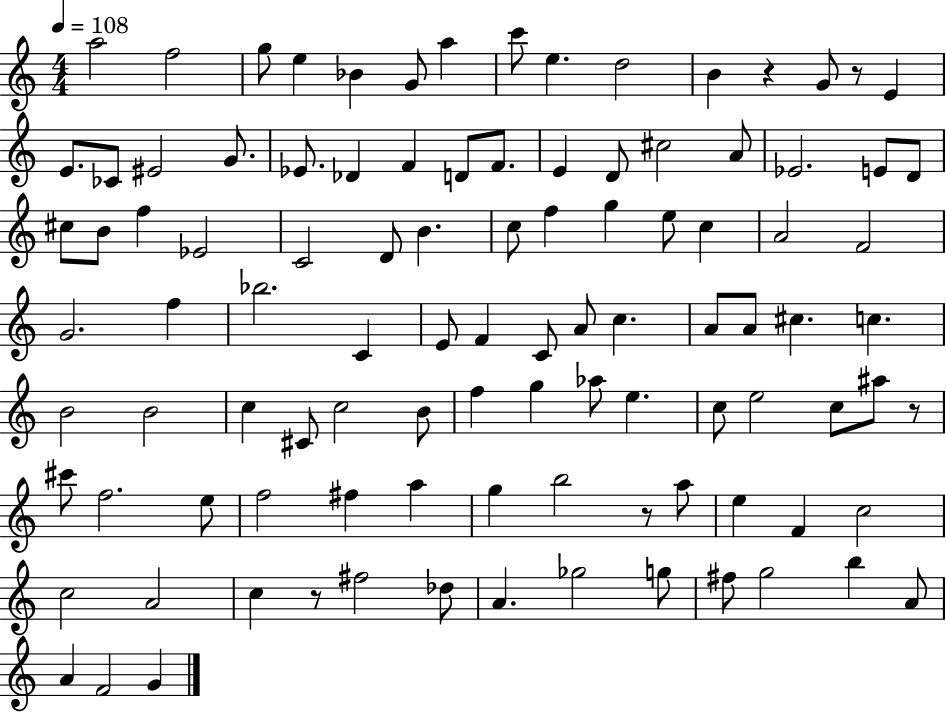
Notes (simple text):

A5/h F5/h G5/e E5/q Bb4/q G4/e A5/q C6/e E5/q. D5/h B4/q R/q G4/e R/e E4/q E4/e. Cb4/e E#4/h G4/e. Eb4/e. Db4/q F4/q D4/e F4/e. E4/q D4/e C#5/h A4/e Eb4/h. E4/e D4/e C#5/e B4/e F5/q Eb4/h C4/h D4/e B4/q. C5/e F5/q G5/q E5/e C5/q A4/h F4/h G4/h. F5/q Bb5/h. C4/q E4/e F4/q C4/e A4/e C5/q. A4/e A4/e C#5/q. C5/q. B4/h B4/h C5/q C#4/e C5/h B4/e F5/q G5/q Ab5/e E5/q. C5/e E5/h C5/e A#5/e R/e C#6/e F5/h. E5/e F5/h F#5/q A5/q G5/q B5/h R/e A5/e E5/q F4/q C5/h C5/h A4/h C5/q R/e F#5/h Db5/e A4/q. Gb5/h G5/e F#5/e G5/h B5/q A4/e A4/q F4/h G4/q